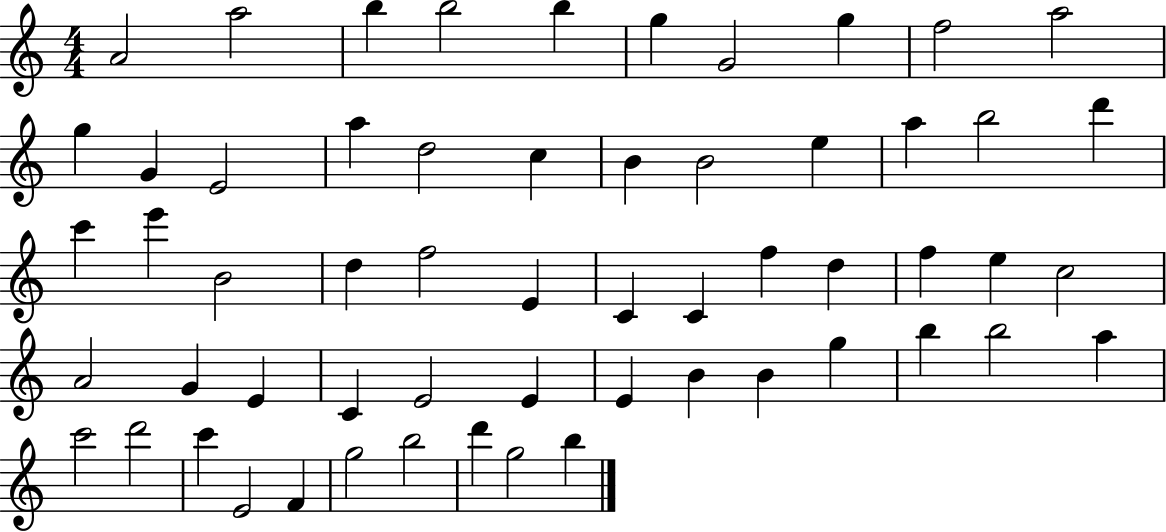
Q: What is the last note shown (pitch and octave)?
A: B5